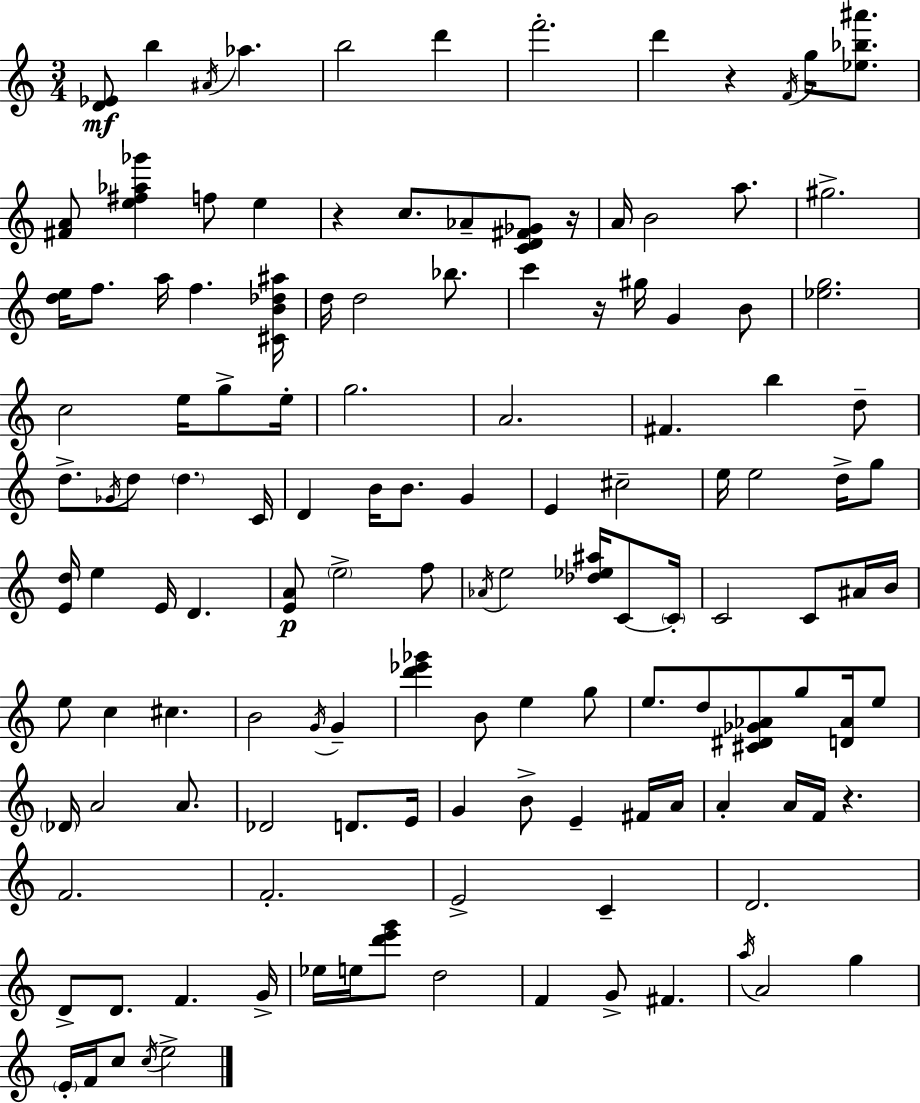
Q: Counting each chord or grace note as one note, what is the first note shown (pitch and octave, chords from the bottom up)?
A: [D4,Eb4]